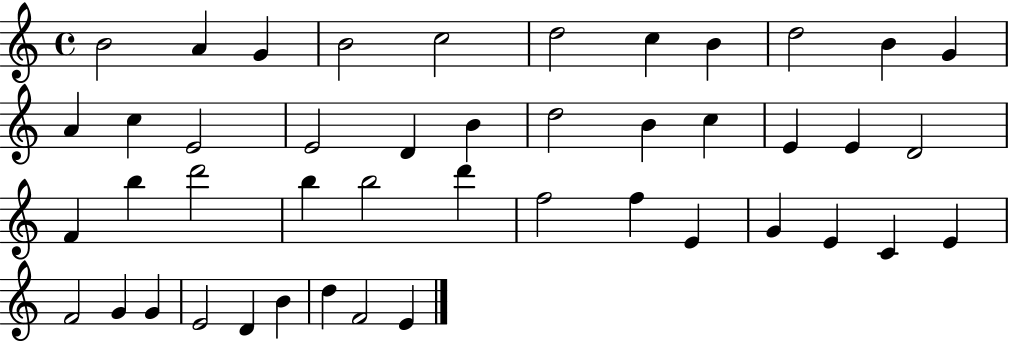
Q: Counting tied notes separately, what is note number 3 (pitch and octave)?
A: G4